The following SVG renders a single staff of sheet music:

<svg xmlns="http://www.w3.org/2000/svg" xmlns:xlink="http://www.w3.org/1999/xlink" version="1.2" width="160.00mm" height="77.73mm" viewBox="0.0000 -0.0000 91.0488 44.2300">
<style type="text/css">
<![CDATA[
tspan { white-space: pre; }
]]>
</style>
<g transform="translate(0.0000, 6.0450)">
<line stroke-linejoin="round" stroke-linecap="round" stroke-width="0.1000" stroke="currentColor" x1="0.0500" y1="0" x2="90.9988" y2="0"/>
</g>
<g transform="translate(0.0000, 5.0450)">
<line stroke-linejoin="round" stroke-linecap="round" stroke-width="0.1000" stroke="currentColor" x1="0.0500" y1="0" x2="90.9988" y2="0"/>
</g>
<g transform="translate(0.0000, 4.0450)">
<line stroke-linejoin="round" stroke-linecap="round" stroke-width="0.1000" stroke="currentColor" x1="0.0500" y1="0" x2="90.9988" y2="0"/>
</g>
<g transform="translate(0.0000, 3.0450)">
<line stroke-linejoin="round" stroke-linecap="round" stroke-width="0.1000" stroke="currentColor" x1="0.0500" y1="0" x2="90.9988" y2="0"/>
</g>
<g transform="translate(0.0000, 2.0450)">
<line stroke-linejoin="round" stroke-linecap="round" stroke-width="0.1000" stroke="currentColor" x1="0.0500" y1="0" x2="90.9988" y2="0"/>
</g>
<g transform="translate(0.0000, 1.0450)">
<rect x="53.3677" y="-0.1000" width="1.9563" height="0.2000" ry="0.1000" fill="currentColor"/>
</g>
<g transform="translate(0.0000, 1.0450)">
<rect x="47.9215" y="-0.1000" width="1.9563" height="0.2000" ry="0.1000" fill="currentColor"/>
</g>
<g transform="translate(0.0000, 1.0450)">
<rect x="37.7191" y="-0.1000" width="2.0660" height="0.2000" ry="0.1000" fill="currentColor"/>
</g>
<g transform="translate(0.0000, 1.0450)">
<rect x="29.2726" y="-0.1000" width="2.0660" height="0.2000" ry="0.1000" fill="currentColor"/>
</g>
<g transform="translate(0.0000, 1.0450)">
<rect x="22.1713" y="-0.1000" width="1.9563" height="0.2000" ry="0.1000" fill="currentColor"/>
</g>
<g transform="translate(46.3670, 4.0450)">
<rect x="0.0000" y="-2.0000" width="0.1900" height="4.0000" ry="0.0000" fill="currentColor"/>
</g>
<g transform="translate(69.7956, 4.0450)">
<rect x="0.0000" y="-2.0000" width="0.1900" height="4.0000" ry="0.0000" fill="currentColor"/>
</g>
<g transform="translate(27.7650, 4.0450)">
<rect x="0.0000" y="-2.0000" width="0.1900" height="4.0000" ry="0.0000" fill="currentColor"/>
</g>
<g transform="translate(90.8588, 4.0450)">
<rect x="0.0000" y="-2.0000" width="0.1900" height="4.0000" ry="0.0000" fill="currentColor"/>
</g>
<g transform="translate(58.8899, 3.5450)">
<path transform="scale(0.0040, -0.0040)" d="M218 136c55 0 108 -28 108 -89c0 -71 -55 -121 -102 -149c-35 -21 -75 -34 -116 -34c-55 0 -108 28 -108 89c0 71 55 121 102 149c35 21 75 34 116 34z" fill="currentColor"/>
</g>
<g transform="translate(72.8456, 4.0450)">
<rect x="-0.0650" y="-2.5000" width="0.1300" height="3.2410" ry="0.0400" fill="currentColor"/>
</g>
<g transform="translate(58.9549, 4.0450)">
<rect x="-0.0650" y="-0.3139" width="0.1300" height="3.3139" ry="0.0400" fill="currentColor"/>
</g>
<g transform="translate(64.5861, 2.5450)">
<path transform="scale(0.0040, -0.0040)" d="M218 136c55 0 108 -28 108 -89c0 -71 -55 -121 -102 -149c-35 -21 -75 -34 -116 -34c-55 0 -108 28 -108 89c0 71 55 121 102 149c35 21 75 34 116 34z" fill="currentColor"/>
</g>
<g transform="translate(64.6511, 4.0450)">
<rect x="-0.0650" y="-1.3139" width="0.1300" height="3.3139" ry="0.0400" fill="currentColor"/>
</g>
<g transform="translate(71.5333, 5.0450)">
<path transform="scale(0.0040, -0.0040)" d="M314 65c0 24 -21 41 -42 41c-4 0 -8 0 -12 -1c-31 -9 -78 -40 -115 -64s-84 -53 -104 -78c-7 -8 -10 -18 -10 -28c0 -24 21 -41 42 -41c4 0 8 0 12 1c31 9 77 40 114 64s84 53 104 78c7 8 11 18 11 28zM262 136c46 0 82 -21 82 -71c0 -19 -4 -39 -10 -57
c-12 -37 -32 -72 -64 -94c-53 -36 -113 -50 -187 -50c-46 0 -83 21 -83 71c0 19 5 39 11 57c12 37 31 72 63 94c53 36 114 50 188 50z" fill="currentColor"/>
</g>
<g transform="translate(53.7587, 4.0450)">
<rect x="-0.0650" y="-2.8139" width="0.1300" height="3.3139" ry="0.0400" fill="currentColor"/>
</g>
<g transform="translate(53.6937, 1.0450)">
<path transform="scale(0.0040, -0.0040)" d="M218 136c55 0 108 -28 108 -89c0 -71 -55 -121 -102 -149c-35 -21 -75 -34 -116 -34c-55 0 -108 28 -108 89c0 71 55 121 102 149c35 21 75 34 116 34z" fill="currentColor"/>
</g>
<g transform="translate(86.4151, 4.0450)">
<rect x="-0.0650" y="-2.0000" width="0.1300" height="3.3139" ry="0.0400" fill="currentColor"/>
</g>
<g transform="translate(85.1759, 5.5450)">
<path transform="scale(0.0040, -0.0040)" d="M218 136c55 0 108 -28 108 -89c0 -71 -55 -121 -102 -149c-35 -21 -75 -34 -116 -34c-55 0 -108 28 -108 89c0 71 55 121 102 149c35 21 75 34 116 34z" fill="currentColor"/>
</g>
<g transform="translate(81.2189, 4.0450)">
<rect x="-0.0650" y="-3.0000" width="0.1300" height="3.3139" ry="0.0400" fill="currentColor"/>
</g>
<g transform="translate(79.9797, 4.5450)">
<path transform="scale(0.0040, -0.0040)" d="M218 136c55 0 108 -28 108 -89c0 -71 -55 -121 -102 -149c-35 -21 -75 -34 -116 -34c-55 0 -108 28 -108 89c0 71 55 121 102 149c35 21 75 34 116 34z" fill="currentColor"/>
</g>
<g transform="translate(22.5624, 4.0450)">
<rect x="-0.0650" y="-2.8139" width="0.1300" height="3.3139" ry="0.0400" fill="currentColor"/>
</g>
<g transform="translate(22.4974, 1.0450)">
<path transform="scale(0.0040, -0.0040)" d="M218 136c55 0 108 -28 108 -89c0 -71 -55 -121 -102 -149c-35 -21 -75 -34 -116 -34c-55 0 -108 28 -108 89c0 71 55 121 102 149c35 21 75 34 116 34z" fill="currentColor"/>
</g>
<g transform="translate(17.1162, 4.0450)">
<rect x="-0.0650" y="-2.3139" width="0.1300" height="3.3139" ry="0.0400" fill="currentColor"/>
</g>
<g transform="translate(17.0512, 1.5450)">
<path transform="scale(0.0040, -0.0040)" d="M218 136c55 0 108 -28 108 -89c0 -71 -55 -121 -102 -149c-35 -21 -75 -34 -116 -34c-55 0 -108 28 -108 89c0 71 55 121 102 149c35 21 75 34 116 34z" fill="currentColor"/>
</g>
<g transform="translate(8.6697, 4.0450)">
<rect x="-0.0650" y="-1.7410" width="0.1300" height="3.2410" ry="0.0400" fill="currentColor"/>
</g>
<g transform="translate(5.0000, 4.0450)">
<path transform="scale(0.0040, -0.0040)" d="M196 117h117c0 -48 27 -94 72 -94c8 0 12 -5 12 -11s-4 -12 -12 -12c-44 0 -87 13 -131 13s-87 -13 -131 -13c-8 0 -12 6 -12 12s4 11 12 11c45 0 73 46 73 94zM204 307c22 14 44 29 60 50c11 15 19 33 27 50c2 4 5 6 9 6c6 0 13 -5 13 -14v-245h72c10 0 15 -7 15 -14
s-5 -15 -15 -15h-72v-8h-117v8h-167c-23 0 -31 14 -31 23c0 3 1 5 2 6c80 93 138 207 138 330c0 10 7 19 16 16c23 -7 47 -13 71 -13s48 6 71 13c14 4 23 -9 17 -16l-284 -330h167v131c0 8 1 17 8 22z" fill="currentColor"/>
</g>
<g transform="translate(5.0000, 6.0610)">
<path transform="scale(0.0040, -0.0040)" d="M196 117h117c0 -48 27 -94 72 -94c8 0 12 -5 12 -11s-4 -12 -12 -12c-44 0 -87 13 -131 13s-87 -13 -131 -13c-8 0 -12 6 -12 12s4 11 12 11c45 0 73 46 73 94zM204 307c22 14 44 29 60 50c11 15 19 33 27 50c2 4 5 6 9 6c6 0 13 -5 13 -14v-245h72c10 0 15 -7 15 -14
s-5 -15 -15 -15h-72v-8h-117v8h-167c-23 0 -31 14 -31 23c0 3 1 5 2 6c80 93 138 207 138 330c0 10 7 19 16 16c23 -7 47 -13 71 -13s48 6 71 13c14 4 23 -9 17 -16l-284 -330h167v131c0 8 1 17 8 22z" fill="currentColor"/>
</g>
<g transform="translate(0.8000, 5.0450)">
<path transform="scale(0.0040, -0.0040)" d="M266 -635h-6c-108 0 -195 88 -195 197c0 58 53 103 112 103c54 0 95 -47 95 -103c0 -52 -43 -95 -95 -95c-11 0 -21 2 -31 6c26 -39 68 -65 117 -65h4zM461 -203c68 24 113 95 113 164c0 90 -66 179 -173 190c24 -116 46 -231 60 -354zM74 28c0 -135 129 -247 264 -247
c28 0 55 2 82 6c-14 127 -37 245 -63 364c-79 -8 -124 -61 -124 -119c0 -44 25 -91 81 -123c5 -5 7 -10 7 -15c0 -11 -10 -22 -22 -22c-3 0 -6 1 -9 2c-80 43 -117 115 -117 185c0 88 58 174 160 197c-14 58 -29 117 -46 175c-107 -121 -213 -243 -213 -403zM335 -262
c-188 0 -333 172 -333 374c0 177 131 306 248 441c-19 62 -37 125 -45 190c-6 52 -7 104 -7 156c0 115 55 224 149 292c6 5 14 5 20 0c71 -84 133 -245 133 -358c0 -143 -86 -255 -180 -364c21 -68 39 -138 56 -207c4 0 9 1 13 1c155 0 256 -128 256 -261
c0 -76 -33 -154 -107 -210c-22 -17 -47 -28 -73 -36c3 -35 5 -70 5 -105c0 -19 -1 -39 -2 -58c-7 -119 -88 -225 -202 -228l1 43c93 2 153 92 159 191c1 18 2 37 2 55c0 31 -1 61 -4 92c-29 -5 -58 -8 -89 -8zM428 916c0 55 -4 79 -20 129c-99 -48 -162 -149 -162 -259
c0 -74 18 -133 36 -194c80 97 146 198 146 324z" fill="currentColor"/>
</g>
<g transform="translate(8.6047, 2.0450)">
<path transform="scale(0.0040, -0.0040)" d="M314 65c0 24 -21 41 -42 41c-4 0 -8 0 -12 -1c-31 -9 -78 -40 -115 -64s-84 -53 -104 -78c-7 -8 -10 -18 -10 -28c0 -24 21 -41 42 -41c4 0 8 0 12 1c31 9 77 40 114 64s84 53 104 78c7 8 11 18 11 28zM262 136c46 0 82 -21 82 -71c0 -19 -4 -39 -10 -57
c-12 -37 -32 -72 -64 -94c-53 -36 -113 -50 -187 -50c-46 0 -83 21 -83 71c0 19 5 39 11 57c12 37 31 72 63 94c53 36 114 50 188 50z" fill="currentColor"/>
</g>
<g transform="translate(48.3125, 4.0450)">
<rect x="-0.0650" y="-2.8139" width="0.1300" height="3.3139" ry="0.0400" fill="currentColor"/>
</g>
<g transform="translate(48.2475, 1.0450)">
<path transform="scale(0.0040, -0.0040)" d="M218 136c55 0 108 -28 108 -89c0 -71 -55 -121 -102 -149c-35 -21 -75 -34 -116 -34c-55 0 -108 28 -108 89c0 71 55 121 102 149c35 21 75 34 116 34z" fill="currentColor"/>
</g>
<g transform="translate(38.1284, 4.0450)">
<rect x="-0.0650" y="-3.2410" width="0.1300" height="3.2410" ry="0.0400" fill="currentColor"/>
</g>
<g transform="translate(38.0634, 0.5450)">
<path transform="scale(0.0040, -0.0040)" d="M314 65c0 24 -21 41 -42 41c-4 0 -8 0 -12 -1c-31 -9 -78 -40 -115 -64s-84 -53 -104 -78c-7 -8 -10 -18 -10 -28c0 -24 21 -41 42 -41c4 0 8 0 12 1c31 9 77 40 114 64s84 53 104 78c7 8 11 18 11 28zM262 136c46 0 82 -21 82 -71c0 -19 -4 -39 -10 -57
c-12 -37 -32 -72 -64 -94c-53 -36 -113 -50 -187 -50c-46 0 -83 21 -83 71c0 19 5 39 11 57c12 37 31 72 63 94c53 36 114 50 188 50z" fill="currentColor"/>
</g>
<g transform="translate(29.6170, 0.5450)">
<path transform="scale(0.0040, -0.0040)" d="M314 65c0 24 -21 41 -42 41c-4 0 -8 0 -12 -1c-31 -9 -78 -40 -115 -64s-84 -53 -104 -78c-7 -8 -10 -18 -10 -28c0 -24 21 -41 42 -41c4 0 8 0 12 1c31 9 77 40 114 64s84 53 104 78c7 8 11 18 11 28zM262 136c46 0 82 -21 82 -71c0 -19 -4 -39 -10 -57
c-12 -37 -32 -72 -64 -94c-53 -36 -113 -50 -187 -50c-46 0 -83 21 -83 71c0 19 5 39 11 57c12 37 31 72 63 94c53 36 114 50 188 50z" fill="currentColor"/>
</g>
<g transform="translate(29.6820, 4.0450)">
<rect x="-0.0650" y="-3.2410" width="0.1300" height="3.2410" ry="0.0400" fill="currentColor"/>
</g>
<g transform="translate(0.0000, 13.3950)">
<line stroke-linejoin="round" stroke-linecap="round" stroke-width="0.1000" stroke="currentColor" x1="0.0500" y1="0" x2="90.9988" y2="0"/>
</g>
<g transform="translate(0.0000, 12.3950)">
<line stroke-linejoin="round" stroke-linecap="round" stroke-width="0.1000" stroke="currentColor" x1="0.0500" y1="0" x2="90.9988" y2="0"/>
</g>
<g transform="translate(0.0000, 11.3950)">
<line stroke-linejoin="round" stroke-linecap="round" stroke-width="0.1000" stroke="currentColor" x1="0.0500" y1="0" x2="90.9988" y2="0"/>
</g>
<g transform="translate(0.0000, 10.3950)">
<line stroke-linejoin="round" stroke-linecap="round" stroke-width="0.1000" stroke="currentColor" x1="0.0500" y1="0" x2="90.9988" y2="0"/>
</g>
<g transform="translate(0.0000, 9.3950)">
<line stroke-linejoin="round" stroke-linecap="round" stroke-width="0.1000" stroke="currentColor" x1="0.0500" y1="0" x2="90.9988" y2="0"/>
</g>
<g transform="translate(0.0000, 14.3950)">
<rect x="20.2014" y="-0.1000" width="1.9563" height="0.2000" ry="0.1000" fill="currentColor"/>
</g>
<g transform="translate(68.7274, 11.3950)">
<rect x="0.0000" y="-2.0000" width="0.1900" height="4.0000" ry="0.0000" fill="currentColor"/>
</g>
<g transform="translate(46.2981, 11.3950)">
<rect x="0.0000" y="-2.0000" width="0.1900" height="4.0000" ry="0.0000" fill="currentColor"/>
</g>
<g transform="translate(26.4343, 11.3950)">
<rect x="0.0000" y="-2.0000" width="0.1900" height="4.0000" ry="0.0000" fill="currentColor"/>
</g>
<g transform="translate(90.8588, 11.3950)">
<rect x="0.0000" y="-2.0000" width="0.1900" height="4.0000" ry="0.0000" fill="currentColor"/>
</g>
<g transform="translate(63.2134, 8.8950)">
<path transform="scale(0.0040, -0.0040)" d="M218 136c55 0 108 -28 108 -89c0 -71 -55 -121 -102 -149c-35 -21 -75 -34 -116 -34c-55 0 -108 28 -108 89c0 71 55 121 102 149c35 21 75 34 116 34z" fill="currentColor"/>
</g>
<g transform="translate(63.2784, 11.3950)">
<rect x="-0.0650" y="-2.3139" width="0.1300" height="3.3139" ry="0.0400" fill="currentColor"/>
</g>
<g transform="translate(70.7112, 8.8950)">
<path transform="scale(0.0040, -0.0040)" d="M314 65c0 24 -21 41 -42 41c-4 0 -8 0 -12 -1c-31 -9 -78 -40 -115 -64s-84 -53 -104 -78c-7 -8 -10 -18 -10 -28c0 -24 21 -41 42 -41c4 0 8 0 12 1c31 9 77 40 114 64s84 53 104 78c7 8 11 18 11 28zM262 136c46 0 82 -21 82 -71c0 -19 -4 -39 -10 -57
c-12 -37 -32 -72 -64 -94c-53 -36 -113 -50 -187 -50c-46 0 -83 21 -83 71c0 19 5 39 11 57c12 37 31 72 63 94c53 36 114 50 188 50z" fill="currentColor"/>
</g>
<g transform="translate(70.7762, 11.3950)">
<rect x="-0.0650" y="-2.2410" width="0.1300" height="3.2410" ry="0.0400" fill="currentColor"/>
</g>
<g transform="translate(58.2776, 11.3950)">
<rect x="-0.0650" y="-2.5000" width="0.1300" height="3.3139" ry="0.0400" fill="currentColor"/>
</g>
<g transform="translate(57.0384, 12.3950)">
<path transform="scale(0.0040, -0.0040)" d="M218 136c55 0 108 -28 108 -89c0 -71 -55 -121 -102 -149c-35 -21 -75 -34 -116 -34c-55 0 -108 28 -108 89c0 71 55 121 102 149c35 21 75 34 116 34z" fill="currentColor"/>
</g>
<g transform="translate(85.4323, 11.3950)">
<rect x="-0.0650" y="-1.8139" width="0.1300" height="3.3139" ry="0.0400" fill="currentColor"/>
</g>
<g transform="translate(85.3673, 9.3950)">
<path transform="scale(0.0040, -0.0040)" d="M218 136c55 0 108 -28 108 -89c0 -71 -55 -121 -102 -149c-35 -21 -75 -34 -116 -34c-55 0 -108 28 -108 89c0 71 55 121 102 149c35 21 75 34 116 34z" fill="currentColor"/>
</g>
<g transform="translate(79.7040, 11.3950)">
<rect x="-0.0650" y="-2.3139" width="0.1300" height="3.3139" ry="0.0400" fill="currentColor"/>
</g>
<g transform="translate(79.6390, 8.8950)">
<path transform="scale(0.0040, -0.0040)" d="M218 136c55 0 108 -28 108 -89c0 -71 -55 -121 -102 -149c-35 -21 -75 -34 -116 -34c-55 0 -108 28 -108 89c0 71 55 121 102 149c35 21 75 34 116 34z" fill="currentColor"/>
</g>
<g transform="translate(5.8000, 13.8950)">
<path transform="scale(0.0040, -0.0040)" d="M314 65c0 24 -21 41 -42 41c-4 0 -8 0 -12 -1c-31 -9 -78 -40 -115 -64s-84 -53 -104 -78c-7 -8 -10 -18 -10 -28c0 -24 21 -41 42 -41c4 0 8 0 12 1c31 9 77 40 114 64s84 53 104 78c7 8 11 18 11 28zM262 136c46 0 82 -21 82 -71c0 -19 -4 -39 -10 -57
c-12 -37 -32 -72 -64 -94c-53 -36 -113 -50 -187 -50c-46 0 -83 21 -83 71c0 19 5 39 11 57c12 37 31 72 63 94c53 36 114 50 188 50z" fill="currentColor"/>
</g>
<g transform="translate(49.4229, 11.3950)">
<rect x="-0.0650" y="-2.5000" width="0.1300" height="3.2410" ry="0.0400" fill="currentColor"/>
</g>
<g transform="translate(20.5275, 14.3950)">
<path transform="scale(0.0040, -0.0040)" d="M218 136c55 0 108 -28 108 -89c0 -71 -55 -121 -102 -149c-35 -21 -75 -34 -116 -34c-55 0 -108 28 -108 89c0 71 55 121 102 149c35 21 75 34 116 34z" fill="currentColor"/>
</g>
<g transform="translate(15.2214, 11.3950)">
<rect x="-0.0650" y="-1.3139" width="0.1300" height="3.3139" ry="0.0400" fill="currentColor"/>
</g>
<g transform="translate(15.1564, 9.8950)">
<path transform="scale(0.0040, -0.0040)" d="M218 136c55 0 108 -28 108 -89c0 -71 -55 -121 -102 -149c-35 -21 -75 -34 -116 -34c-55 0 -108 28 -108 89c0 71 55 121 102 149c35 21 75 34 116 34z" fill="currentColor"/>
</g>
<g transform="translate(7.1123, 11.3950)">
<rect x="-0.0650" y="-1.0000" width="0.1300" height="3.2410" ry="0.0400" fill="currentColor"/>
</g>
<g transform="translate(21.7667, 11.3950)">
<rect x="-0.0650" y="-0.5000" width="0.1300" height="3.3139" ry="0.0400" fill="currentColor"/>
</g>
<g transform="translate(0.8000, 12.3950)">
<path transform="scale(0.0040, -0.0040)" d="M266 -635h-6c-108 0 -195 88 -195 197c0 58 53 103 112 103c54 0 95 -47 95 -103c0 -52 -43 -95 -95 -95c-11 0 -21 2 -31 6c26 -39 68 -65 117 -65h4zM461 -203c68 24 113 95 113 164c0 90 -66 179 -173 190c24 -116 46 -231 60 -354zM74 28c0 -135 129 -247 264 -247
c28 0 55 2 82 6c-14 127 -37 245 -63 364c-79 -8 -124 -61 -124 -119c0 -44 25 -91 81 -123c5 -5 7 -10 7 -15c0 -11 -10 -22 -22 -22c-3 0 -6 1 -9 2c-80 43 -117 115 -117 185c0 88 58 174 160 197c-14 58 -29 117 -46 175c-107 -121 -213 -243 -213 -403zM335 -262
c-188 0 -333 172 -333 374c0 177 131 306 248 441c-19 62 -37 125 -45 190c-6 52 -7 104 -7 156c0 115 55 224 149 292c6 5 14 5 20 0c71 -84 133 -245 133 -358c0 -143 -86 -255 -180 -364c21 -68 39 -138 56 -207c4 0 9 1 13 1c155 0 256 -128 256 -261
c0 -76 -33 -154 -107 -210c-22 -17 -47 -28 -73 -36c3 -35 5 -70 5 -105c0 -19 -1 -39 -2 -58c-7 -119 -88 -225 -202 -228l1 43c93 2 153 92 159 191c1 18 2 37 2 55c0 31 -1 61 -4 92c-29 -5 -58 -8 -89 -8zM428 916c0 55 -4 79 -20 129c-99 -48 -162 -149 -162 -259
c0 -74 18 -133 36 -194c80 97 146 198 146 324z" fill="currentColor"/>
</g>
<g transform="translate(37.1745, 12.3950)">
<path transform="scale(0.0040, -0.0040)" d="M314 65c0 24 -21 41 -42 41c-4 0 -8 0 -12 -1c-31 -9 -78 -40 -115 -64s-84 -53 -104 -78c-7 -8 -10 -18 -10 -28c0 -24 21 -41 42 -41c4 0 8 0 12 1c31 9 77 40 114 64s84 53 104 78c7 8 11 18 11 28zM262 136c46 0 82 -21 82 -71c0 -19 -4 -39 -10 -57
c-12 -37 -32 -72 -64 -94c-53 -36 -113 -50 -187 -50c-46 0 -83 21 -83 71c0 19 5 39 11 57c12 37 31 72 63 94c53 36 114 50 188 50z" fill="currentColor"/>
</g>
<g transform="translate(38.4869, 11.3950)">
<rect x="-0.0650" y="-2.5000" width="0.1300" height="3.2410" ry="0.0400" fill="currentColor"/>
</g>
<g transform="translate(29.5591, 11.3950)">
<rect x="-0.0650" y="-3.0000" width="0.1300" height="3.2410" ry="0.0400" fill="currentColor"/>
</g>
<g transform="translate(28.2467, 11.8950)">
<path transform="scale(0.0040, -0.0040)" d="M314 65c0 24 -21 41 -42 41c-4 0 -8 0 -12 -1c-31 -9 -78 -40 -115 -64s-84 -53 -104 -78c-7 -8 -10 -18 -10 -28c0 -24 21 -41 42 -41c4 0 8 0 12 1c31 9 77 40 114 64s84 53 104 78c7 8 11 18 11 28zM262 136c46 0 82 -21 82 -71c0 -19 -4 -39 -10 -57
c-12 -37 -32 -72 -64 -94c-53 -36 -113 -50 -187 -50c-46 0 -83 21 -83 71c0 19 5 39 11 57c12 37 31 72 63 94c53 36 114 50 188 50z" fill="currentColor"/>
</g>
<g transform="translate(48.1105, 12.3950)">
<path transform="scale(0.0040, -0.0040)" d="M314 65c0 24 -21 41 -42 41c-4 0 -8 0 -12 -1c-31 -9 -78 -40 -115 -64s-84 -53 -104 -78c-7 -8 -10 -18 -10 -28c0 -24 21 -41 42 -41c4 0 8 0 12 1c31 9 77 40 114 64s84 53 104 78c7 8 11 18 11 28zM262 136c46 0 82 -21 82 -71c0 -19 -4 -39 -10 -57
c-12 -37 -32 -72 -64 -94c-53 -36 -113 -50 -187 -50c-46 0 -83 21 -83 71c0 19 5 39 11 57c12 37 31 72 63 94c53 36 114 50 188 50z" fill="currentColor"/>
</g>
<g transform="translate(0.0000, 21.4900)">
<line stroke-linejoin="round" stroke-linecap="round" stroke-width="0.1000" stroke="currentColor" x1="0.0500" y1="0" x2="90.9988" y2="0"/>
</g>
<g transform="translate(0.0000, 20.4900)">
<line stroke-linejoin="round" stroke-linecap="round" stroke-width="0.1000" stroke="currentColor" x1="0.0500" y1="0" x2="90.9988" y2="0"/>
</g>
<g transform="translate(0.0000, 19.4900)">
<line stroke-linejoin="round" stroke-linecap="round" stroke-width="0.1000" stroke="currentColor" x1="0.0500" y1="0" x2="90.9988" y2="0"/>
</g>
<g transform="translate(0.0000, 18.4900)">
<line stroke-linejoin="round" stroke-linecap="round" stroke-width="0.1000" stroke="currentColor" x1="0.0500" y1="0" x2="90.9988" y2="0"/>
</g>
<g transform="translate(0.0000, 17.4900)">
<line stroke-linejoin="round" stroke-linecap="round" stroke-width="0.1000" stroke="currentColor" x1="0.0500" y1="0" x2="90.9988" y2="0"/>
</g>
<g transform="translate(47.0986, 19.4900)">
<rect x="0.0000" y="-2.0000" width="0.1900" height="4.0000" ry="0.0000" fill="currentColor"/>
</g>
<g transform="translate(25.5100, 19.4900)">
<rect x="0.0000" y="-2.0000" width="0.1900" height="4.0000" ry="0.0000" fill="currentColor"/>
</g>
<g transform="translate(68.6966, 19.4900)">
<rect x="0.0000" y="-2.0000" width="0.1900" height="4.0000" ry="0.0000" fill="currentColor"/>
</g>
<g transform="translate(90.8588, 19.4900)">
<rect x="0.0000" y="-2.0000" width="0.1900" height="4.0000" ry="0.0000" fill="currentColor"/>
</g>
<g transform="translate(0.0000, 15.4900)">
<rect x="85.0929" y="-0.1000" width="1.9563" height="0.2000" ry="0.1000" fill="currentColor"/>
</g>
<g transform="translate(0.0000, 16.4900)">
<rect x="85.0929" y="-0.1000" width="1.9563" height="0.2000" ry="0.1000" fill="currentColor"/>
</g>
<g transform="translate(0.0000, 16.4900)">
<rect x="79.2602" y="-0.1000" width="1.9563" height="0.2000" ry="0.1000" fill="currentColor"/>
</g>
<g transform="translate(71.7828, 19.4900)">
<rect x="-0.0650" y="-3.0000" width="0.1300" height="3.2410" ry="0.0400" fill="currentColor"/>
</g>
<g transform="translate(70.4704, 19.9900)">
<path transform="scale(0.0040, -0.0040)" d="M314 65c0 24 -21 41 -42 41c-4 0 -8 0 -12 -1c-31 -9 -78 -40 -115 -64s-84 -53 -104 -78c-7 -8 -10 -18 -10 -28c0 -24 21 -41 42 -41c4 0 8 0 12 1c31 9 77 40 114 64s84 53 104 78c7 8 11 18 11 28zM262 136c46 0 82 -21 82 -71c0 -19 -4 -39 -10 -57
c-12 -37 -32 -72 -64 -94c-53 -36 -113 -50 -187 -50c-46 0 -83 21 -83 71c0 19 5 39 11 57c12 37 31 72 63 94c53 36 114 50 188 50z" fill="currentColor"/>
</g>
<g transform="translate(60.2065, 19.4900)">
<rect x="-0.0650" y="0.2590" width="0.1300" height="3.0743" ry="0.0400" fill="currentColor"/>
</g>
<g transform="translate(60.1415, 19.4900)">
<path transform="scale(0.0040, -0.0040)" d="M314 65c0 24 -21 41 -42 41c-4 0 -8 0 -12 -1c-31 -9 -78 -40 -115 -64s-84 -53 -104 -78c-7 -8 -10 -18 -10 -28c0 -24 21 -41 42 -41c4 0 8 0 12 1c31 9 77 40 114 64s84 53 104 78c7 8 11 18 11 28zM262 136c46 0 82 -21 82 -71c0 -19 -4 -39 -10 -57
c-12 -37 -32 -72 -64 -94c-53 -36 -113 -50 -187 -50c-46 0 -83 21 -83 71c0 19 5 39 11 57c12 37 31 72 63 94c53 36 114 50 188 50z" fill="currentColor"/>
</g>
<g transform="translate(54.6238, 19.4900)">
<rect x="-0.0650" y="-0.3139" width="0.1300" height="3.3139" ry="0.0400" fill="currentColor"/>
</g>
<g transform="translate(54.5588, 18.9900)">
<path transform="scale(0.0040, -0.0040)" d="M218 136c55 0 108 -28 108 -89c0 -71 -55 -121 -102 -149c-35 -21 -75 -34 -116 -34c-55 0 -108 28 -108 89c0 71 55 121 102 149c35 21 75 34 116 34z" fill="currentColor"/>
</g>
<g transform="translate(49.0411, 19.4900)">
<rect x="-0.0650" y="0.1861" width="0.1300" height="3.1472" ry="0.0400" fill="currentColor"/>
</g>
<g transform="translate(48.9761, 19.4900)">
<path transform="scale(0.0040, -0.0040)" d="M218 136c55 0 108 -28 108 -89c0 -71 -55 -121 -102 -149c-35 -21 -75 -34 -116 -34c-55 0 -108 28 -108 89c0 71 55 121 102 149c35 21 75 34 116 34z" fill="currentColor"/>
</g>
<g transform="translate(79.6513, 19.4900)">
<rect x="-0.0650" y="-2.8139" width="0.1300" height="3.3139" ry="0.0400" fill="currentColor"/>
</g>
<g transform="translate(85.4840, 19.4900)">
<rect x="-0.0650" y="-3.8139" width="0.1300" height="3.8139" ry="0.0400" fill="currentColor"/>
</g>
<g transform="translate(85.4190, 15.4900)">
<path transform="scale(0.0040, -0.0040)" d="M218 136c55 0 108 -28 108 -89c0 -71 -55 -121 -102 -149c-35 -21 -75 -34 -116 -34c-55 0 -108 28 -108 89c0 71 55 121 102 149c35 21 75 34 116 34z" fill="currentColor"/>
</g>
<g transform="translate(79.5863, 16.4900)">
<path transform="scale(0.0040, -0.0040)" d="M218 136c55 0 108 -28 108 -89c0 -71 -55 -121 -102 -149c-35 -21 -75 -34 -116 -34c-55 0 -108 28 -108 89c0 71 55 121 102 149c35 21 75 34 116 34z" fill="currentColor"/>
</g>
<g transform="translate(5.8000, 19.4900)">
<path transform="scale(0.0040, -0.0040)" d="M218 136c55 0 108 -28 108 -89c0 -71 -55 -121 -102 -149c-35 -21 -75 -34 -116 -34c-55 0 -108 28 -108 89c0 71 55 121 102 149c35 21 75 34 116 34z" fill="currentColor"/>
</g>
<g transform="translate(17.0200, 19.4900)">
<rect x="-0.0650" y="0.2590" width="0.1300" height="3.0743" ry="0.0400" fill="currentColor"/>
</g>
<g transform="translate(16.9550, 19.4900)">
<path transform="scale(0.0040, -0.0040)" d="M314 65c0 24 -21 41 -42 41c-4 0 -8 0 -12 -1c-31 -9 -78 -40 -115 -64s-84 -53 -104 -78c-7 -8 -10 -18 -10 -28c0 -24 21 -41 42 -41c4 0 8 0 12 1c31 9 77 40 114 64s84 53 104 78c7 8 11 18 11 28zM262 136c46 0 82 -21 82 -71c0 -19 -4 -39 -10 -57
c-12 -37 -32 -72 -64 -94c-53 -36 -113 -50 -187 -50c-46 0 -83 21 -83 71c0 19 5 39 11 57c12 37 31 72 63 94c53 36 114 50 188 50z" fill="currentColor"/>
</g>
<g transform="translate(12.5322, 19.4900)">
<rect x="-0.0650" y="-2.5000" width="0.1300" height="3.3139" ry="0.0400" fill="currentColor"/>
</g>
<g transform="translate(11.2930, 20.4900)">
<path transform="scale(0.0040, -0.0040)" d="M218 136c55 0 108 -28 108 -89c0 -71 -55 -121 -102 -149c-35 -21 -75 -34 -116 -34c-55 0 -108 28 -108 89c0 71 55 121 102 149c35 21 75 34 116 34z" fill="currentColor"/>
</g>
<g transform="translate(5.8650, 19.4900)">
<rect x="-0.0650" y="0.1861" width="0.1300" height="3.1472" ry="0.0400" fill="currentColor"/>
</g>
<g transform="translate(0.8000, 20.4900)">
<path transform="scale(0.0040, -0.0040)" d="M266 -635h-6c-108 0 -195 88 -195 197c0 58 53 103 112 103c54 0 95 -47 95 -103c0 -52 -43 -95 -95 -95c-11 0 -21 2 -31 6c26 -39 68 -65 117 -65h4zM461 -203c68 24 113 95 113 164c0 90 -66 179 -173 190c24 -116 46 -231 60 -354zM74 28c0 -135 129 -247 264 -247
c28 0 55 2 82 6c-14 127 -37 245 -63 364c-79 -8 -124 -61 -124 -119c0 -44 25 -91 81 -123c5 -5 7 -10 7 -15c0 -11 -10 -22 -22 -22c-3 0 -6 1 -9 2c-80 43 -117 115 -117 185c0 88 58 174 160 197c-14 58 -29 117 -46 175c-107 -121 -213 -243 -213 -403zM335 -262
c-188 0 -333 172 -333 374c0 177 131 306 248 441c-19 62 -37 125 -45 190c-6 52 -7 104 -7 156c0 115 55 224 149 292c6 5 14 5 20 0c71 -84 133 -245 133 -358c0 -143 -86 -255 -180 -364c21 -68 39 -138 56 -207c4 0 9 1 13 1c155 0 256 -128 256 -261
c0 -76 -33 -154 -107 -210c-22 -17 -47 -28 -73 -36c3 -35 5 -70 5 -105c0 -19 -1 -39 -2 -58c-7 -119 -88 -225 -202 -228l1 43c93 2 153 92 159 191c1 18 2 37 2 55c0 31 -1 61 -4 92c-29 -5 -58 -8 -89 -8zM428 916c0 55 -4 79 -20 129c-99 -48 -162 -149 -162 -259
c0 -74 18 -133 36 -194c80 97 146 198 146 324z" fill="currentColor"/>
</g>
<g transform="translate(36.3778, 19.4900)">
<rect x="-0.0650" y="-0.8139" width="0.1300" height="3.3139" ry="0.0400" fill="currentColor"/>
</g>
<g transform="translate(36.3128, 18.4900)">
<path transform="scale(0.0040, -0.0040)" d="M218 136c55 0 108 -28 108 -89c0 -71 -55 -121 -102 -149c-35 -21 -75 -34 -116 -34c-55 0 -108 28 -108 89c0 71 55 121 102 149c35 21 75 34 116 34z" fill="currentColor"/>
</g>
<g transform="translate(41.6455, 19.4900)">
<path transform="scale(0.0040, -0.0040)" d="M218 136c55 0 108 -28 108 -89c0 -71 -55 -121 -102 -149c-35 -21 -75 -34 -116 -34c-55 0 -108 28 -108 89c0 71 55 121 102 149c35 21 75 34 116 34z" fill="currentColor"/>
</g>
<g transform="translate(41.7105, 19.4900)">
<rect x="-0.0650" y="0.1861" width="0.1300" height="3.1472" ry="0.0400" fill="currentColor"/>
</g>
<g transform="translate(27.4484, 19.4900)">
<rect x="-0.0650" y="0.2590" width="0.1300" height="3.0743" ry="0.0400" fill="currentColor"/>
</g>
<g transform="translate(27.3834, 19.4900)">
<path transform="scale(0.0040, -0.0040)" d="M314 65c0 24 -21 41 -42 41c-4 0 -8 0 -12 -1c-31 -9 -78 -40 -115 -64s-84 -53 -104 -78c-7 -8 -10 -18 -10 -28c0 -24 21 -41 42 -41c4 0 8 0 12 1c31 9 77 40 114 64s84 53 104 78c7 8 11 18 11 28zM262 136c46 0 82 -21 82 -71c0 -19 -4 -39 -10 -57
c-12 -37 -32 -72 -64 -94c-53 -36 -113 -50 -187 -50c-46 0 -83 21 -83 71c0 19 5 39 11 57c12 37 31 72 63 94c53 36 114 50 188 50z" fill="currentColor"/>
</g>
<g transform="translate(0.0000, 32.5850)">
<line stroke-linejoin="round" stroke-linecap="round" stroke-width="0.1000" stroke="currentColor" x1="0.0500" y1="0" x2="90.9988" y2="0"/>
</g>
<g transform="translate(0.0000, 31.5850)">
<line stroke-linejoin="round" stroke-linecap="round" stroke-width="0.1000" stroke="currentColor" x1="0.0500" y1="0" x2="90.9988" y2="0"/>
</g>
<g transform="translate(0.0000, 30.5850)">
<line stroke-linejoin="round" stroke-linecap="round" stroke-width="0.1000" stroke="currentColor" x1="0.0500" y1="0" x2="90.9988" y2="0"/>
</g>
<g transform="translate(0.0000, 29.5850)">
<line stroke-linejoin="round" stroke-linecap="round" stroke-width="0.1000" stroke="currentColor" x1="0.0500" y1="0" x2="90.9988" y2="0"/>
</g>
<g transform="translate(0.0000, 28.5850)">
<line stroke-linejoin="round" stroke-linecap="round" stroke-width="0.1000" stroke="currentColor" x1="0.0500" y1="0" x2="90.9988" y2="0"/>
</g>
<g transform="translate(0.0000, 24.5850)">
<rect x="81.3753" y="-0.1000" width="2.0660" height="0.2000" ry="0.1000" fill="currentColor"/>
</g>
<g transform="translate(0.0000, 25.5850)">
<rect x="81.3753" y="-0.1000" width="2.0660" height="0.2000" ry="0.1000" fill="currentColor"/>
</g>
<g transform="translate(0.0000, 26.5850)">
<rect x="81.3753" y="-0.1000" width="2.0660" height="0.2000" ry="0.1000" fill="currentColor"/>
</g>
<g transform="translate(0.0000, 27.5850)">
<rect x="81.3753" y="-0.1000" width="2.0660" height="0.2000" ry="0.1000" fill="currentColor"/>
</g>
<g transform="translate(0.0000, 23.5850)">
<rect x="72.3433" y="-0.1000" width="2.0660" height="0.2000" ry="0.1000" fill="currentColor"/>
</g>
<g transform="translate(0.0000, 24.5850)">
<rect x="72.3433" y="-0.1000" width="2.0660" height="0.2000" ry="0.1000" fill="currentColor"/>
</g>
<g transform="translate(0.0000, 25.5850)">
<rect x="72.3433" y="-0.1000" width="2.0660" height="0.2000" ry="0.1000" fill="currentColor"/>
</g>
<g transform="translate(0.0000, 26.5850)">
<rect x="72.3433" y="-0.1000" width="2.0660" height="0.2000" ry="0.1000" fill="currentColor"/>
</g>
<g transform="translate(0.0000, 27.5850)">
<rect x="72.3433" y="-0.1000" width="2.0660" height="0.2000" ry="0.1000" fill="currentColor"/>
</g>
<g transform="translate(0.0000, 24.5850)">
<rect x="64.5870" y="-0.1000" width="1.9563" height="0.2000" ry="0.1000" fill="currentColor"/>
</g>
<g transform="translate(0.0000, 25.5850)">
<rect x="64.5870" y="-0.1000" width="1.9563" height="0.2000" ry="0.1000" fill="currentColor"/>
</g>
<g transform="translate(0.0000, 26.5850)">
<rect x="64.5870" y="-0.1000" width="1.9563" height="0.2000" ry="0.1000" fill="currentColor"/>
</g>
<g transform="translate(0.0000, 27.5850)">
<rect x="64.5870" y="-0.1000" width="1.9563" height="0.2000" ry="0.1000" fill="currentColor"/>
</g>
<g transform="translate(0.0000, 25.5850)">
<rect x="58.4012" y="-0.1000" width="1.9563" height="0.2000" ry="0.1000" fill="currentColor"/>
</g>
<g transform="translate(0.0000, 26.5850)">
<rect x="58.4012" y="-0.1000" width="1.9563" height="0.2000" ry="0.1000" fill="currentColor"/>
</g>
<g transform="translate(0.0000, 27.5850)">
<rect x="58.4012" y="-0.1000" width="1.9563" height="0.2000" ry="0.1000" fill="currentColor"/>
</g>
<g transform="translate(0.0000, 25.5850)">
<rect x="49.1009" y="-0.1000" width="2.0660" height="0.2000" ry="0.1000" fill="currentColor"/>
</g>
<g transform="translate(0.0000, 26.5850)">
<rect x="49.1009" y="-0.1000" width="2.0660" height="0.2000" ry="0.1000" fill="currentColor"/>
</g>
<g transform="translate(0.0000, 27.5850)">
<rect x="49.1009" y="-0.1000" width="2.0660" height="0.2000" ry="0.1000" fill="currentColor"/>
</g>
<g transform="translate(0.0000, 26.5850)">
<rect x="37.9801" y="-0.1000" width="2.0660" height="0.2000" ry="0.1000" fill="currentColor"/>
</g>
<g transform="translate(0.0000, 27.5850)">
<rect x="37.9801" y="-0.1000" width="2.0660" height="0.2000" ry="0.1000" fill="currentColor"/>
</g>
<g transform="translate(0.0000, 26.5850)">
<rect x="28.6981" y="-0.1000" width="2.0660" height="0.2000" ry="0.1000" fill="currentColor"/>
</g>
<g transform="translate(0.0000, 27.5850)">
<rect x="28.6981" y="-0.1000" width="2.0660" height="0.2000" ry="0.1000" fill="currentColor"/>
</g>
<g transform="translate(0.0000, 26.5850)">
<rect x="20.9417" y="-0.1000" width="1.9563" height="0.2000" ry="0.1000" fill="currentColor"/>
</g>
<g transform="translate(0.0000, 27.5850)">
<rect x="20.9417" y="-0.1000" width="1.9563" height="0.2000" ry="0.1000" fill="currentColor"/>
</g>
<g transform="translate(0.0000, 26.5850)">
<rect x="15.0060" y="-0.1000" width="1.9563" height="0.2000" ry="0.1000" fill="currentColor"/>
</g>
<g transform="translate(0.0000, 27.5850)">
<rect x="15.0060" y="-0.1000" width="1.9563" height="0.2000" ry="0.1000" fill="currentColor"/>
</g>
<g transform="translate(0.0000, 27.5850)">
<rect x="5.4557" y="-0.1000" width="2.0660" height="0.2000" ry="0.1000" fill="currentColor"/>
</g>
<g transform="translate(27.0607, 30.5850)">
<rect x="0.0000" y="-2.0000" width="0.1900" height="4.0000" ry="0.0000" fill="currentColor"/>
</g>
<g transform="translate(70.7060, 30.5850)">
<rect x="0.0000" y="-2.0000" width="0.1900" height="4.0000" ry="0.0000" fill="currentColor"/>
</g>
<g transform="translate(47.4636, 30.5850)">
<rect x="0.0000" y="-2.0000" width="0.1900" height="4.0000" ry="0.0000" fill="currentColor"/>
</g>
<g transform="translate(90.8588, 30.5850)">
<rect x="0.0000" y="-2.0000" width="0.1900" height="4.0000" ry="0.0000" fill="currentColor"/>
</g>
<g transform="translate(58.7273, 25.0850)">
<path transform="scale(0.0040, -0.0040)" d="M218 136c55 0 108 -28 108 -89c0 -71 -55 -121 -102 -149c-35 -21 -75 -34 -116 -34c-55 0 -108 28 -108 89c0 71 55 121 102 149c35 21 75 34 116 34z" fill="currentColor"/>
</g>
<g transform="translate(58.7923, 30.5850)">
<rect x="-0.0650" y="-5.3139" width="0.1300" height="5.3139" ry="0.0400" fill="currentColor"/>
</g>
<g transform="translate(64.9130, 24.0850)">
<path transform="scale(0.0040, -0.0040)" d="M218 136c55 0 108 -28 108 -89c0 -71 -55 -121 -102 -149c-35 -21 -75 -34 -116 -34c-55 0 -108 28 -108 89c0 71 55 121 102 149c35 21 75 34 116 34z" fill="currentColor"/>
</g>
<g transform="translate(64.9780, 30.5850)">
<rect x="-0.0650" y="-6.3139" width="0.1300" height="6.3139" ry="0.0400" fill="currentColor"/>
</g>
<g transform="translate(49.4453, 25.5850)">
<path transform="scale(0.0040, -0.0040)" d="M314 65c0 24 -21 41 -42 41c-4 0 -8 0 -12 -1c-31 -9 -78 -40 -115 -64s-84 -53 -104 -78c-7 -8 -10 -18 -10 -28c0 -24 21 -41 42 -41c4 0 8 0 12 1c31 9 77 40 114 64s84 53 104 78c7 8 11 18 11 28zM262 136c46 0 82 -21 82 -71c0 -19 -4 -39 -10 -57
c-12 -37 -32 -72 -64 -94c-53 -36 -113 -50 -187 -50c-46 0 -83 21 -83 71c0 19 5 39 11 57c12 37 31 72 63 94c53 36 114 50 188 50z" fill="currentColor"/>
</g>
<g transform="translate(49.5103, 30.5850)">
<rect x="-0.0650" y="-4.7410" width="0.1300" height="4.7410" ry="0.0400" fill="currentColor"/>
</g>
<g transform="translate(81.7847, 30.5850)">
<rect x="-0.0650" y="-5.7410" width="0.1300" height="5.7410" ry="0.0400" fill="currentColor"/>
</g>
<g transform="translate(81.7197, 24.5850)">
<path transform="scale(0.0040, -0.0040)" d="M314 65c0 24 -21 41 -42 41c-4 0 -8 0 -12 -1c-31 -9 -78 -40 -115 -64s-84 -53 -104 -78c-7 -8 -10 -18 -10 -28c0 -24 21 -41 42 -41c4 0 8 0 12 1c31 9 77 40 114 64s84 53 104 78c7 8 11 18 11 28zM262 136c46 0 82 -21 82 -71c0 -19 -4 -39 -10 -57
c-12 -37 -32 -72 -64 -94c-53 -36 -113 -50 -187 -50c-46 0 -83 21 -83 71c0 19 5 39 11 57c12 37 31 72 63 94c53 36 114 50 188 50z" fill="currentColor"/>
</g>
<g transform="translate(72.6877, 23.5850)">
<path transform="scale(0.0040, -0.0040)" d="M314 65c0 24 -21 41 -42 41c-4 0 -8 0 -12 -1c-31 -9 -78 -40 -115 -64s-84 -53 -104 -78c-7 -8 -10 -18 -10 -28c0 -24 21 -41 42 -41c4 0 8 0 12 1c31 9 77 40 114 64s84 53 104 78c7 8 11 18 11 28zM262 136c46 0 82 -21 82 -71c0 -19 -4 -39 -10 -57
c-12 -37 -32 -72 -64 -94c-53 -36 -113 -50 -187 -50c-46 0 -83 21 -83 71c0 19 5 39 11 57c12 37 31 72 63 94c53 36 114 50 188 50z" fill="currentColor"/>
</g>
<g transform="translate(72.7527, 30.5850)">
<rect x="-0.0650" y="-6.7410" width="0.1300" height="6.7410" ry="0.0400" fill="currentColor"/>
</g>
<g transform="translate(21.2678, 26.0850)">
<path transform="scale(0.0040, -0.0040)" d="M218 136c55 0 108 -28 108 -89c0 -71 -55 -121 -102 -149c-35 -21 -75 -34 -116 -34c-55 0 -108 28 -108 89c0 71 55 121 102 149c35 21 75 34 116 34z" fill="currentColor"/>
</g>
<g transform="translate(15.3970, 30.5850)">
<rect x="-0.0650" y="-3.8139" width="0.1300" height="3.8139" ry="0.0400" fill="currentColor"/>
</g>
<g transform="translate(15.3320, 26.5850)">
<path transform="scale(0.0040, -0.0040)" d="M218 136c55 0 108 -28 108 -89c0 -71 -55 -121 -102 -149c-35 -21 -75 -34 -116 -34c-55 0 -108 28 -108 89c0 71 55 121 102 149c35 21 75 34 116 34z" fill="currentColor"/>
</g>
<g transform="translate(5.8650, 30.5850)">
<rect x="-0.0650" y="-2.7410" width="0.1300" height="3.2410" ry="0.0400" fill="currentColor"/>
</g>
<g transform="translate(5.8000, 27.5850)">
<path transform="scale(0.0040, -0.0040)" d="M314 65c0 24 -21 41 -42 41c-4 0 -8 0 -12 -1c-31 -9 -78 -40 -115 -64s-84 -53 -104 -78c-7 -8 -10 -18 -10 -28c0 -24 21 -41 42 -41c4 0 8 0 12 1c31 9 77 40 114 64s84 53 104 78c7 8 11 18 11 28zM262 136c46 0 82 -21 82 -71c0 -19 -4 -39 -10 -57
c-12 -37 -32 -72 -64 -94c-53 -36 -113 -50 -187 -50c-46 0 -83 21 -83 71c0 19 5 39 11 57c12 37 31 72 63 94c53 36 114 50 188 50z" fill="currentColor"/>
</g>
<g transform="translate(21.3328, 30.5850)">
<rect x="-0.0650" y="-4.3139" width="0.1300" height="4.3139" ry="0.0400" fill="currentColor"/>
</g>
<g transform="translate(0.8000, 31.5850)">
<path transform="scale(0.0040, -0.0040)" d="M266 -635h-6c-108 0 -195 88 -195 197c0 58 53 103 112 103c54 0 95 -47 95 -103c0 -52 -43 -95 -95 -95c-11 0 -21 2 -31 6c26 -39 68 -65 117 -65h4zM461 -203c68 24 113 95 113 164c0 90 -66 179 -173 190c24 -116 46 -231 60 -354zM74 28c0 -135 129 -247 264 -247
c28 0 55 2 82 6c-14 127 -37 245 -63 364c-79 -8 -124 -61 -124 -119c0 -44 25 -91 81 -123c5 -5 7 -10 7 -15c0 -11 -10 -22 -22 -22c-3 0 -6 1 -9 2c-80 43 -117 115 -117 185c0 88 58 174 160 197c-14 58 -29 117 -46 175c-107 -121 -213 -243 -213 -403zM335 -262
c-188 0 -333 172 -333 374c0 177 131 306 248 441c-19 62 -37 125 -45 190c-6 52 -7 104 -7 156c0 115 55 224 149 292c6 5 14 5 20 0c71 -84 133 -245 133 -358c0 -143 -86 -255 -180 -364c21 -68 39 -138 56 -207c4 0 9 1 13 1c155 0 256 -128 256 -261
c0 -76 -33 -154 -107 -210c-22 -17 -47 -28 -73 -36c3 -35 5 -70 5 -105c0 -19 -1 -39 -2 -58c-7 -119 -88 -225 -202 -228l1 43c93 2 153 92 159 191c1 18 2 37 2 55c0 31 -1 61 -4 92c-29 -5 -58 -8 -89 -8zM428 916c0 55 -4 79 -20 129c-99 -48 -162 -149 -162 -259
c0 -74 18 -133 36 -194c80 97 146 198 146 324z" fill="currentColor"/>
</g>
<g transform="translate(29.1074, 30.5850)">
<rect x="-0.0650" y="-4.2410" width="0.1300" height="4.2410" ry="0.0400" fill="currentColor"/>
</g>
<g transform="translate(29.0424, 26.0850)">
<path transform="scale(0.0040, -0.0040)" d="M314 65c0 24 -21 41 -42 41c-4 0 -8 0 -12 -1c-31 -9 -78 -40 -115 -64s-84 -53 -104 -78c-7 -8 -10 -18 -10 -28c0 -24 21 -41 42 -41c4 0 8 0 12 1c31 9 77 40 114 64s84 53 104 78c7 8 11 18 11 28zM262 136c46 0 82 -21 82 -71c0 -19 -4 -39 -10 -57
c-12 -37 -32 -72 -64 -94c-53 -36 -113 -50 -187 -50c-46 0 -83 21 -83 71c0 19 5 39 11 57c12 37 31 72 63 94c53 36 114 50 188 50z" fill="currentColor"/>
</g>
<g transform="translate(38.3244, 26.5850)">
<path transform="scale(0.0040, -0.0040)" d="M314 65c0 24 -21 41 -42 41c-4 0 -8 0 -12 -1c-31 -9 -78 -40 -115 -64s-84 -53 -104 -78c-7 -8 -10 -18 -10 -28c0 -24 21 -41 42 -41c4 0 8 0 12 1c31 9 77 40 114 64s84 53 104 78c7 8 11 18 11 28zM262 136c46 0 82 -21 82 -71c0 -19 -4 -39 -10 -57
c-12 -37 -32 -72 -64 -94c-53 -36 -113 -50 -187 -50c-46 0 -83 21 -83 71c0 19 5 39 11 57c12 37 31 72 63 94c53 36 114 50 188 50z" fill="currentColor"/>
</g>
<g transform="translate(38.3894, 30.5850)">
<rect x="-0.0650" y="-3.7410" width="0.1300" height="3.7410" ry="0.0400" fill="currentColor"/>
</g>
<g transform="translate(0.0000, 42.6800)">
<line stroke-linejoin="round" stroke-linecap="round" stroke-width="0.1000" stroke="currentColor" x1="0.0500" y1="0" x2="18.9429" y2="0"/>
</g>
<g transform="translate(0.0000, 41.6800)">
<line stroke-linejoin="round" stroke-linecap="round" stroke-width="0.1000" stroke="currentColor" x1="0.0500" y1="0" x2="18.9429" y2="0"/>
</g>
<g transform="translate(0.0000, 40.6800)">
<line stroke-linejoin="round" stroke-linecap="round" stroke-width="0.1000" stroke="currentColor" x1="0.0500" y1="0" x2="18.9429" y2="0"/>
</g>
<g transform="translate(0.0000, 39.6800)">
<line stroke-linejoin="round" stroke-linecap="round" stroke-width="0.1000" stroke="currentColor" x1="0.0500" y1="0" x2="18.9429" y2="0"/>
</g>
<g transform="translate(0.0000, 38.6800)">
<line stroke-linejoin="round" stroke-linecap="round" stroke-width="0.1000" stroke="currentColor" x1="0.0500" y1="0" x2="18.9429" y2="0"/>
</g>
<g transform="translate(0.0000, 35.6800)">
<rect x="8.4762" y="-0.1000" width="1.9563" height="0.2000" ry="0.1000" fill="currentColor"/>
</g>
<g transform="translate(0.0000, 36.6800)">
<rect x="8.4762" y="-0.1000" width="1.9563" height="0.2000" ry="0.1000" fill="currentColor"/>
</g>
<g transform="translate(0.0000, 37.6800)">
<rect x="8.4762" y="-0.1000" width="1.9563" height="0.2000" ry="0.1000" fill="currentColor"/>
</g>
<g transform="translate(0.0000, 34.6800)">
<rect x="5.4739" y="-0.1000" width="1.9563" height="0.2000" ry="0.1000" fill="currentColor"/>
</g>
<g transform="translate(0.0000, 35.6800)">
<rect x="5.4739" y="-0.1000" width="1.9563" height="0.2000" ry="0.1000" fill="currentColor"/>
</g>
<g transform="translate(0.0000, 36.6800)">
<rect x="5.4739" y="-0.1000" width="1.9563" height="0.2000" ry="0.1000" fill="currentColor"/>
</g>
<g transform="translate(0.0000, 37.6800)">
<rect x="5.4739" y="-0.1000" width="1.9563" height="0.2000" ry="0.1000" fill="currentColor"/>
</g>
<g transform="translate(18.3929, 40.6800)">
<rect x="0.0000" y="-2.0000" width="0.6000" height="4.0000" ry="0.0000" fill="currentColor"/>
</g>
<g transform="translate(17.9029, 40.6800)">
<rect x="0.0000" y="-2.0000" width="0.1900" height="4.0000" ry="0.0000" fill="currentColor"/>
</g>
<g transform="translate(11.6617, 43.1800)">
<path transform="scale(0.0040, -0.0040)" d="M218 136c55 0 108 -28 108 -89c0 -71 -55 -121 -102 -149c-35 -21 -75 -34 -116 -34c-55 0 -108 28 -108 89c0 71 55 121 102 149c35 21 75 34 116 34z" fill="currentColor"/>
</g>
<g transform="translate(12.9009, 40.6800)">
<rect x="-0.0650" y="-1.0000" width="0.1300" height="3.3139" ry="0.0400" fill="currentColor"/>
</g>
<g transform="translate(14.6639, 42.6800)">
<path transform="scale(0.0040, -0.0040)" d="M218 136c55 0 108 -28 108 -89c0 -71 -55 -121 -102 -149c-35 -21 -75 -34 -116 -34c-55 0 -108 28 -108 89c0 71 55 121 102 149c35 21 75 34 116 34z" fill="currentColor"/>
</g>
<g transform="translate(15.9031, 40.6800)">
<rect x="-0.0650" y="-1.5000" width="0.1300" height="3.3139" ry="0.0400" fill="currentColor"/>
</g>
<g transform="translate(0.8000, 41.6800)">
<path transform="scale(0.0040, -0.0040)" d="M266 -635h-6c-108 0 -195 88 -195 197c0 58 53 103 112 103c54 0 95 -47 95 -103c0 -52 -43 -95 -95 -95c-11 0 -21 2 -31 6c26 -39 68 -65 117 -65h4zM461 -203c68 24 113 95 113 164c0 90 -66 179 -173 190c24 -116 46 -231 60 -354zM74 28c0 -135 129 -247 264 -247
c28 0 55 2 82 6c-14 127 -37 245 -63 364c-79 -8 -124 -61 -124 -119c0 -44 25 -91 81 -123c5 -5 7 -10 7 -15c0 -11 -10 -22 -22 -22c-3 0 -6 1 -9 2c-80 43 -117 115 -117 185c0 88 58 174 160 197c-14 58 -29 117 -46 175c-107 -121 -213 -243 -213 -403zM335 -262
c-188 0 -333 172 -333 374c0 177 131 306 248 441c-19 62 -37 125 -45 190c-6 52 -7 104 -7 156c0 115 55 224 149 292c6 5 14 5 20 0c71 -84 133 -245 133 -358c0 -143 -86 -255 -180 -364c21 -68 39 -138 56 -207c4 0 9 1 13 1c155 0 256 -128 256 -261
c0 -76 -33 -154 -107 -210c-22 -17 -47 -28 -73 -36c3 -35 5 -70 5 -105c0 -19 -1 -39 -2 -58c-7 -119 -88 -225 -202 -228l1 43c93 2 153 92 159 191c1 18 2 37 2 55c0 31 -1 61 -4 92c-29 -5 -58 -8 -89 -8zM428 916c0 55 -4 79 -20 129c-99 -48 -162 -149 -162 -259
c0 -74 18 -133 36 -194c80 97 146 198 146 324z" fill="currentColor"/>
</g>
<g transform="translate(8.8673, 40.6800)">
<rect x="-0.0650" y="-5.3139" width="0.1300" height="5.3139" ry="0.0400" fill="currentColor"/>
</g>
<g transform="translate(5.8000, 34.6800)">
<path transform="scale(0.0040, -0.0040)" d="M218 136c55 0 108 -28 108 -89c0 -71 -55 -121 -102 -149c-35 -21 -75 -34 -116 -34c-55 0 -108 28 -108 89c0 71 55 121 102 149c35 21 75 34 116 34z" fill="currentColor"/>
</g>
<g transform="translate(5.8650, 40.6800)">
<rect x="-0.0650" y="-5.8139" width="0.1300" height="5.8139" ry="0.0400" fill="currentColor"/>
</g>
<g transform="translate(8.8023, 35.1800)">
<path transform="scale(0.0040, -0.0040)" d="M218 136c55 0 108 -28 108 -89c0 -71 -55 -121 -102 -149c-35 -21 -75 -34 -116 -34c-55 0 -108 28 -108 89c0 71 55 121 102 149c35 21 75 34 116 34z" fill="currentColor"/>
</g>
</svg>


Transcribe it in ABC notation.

X:1
T:
M:4/4
L:1/8
K:C
f4 g2 a2 | b4 b4 | a2 a2 c2 e2 | G4 A2 F2 |
D4 e2 C2 | A4 G4 | G4 G2 g2 | g4 g2 f2 |
B2 G2 B4 | B4 d2 B2 | B2 c2 B4 | A4 a2 c'2 |
a4 c'2 d'2 | d'4 c'4 | e'4 f'2 a'2 | b'4 g'4 |
g'2 f'2 D2 E2 |]